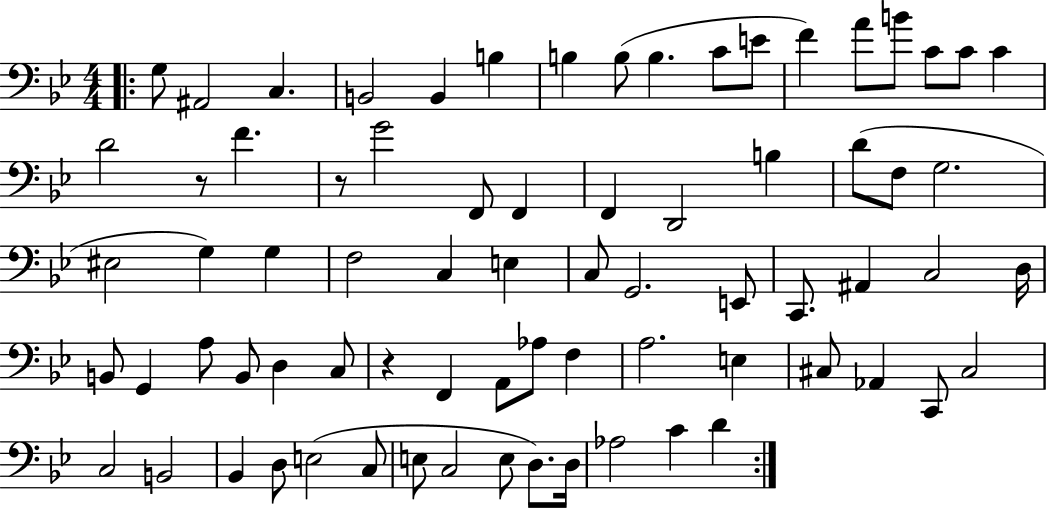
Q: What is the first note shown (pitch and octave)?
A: G3